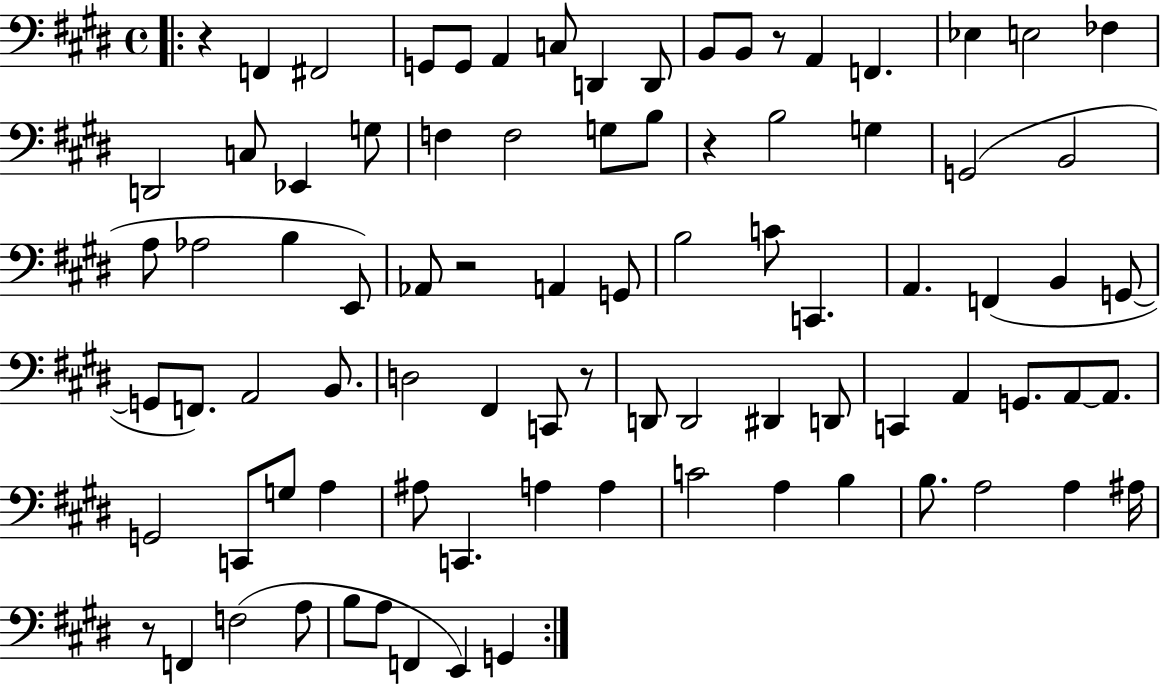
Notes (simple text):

R/q F2/q F#2/h G2/e G2/e A2/q C3/e D2/q D2/e B2/e B2/e R/e A2/q F2/q. Eb3/q E3/h Fb3/q D2/h C3/e Eb2/q G3/e F3/q F3/h G3/e B3/e R/q B3/h G3/q G2/h B2/h A3/e Ab3/h B3/q E2/e Ab2/e R/h A2/q G2/e B3/h C4/e C2/q. A2/q. F2/q B2/q G2/e G2/e F2/e. A2/h B2/e. D3/h F#2/q C2/e R/e D2/e D2/h D#2/q D2/e C2/q A2/q G2/e. A2/e A2/e. G2/h C2/e G3/e A3/q A#3/e C2/q. A3/q A3/q C4/h A3/q B3/q B3/e. A3/h A3/q A#3/s R/e F2/q F3/h A3/e B3/e A3/e F2/q E2/q G2/q